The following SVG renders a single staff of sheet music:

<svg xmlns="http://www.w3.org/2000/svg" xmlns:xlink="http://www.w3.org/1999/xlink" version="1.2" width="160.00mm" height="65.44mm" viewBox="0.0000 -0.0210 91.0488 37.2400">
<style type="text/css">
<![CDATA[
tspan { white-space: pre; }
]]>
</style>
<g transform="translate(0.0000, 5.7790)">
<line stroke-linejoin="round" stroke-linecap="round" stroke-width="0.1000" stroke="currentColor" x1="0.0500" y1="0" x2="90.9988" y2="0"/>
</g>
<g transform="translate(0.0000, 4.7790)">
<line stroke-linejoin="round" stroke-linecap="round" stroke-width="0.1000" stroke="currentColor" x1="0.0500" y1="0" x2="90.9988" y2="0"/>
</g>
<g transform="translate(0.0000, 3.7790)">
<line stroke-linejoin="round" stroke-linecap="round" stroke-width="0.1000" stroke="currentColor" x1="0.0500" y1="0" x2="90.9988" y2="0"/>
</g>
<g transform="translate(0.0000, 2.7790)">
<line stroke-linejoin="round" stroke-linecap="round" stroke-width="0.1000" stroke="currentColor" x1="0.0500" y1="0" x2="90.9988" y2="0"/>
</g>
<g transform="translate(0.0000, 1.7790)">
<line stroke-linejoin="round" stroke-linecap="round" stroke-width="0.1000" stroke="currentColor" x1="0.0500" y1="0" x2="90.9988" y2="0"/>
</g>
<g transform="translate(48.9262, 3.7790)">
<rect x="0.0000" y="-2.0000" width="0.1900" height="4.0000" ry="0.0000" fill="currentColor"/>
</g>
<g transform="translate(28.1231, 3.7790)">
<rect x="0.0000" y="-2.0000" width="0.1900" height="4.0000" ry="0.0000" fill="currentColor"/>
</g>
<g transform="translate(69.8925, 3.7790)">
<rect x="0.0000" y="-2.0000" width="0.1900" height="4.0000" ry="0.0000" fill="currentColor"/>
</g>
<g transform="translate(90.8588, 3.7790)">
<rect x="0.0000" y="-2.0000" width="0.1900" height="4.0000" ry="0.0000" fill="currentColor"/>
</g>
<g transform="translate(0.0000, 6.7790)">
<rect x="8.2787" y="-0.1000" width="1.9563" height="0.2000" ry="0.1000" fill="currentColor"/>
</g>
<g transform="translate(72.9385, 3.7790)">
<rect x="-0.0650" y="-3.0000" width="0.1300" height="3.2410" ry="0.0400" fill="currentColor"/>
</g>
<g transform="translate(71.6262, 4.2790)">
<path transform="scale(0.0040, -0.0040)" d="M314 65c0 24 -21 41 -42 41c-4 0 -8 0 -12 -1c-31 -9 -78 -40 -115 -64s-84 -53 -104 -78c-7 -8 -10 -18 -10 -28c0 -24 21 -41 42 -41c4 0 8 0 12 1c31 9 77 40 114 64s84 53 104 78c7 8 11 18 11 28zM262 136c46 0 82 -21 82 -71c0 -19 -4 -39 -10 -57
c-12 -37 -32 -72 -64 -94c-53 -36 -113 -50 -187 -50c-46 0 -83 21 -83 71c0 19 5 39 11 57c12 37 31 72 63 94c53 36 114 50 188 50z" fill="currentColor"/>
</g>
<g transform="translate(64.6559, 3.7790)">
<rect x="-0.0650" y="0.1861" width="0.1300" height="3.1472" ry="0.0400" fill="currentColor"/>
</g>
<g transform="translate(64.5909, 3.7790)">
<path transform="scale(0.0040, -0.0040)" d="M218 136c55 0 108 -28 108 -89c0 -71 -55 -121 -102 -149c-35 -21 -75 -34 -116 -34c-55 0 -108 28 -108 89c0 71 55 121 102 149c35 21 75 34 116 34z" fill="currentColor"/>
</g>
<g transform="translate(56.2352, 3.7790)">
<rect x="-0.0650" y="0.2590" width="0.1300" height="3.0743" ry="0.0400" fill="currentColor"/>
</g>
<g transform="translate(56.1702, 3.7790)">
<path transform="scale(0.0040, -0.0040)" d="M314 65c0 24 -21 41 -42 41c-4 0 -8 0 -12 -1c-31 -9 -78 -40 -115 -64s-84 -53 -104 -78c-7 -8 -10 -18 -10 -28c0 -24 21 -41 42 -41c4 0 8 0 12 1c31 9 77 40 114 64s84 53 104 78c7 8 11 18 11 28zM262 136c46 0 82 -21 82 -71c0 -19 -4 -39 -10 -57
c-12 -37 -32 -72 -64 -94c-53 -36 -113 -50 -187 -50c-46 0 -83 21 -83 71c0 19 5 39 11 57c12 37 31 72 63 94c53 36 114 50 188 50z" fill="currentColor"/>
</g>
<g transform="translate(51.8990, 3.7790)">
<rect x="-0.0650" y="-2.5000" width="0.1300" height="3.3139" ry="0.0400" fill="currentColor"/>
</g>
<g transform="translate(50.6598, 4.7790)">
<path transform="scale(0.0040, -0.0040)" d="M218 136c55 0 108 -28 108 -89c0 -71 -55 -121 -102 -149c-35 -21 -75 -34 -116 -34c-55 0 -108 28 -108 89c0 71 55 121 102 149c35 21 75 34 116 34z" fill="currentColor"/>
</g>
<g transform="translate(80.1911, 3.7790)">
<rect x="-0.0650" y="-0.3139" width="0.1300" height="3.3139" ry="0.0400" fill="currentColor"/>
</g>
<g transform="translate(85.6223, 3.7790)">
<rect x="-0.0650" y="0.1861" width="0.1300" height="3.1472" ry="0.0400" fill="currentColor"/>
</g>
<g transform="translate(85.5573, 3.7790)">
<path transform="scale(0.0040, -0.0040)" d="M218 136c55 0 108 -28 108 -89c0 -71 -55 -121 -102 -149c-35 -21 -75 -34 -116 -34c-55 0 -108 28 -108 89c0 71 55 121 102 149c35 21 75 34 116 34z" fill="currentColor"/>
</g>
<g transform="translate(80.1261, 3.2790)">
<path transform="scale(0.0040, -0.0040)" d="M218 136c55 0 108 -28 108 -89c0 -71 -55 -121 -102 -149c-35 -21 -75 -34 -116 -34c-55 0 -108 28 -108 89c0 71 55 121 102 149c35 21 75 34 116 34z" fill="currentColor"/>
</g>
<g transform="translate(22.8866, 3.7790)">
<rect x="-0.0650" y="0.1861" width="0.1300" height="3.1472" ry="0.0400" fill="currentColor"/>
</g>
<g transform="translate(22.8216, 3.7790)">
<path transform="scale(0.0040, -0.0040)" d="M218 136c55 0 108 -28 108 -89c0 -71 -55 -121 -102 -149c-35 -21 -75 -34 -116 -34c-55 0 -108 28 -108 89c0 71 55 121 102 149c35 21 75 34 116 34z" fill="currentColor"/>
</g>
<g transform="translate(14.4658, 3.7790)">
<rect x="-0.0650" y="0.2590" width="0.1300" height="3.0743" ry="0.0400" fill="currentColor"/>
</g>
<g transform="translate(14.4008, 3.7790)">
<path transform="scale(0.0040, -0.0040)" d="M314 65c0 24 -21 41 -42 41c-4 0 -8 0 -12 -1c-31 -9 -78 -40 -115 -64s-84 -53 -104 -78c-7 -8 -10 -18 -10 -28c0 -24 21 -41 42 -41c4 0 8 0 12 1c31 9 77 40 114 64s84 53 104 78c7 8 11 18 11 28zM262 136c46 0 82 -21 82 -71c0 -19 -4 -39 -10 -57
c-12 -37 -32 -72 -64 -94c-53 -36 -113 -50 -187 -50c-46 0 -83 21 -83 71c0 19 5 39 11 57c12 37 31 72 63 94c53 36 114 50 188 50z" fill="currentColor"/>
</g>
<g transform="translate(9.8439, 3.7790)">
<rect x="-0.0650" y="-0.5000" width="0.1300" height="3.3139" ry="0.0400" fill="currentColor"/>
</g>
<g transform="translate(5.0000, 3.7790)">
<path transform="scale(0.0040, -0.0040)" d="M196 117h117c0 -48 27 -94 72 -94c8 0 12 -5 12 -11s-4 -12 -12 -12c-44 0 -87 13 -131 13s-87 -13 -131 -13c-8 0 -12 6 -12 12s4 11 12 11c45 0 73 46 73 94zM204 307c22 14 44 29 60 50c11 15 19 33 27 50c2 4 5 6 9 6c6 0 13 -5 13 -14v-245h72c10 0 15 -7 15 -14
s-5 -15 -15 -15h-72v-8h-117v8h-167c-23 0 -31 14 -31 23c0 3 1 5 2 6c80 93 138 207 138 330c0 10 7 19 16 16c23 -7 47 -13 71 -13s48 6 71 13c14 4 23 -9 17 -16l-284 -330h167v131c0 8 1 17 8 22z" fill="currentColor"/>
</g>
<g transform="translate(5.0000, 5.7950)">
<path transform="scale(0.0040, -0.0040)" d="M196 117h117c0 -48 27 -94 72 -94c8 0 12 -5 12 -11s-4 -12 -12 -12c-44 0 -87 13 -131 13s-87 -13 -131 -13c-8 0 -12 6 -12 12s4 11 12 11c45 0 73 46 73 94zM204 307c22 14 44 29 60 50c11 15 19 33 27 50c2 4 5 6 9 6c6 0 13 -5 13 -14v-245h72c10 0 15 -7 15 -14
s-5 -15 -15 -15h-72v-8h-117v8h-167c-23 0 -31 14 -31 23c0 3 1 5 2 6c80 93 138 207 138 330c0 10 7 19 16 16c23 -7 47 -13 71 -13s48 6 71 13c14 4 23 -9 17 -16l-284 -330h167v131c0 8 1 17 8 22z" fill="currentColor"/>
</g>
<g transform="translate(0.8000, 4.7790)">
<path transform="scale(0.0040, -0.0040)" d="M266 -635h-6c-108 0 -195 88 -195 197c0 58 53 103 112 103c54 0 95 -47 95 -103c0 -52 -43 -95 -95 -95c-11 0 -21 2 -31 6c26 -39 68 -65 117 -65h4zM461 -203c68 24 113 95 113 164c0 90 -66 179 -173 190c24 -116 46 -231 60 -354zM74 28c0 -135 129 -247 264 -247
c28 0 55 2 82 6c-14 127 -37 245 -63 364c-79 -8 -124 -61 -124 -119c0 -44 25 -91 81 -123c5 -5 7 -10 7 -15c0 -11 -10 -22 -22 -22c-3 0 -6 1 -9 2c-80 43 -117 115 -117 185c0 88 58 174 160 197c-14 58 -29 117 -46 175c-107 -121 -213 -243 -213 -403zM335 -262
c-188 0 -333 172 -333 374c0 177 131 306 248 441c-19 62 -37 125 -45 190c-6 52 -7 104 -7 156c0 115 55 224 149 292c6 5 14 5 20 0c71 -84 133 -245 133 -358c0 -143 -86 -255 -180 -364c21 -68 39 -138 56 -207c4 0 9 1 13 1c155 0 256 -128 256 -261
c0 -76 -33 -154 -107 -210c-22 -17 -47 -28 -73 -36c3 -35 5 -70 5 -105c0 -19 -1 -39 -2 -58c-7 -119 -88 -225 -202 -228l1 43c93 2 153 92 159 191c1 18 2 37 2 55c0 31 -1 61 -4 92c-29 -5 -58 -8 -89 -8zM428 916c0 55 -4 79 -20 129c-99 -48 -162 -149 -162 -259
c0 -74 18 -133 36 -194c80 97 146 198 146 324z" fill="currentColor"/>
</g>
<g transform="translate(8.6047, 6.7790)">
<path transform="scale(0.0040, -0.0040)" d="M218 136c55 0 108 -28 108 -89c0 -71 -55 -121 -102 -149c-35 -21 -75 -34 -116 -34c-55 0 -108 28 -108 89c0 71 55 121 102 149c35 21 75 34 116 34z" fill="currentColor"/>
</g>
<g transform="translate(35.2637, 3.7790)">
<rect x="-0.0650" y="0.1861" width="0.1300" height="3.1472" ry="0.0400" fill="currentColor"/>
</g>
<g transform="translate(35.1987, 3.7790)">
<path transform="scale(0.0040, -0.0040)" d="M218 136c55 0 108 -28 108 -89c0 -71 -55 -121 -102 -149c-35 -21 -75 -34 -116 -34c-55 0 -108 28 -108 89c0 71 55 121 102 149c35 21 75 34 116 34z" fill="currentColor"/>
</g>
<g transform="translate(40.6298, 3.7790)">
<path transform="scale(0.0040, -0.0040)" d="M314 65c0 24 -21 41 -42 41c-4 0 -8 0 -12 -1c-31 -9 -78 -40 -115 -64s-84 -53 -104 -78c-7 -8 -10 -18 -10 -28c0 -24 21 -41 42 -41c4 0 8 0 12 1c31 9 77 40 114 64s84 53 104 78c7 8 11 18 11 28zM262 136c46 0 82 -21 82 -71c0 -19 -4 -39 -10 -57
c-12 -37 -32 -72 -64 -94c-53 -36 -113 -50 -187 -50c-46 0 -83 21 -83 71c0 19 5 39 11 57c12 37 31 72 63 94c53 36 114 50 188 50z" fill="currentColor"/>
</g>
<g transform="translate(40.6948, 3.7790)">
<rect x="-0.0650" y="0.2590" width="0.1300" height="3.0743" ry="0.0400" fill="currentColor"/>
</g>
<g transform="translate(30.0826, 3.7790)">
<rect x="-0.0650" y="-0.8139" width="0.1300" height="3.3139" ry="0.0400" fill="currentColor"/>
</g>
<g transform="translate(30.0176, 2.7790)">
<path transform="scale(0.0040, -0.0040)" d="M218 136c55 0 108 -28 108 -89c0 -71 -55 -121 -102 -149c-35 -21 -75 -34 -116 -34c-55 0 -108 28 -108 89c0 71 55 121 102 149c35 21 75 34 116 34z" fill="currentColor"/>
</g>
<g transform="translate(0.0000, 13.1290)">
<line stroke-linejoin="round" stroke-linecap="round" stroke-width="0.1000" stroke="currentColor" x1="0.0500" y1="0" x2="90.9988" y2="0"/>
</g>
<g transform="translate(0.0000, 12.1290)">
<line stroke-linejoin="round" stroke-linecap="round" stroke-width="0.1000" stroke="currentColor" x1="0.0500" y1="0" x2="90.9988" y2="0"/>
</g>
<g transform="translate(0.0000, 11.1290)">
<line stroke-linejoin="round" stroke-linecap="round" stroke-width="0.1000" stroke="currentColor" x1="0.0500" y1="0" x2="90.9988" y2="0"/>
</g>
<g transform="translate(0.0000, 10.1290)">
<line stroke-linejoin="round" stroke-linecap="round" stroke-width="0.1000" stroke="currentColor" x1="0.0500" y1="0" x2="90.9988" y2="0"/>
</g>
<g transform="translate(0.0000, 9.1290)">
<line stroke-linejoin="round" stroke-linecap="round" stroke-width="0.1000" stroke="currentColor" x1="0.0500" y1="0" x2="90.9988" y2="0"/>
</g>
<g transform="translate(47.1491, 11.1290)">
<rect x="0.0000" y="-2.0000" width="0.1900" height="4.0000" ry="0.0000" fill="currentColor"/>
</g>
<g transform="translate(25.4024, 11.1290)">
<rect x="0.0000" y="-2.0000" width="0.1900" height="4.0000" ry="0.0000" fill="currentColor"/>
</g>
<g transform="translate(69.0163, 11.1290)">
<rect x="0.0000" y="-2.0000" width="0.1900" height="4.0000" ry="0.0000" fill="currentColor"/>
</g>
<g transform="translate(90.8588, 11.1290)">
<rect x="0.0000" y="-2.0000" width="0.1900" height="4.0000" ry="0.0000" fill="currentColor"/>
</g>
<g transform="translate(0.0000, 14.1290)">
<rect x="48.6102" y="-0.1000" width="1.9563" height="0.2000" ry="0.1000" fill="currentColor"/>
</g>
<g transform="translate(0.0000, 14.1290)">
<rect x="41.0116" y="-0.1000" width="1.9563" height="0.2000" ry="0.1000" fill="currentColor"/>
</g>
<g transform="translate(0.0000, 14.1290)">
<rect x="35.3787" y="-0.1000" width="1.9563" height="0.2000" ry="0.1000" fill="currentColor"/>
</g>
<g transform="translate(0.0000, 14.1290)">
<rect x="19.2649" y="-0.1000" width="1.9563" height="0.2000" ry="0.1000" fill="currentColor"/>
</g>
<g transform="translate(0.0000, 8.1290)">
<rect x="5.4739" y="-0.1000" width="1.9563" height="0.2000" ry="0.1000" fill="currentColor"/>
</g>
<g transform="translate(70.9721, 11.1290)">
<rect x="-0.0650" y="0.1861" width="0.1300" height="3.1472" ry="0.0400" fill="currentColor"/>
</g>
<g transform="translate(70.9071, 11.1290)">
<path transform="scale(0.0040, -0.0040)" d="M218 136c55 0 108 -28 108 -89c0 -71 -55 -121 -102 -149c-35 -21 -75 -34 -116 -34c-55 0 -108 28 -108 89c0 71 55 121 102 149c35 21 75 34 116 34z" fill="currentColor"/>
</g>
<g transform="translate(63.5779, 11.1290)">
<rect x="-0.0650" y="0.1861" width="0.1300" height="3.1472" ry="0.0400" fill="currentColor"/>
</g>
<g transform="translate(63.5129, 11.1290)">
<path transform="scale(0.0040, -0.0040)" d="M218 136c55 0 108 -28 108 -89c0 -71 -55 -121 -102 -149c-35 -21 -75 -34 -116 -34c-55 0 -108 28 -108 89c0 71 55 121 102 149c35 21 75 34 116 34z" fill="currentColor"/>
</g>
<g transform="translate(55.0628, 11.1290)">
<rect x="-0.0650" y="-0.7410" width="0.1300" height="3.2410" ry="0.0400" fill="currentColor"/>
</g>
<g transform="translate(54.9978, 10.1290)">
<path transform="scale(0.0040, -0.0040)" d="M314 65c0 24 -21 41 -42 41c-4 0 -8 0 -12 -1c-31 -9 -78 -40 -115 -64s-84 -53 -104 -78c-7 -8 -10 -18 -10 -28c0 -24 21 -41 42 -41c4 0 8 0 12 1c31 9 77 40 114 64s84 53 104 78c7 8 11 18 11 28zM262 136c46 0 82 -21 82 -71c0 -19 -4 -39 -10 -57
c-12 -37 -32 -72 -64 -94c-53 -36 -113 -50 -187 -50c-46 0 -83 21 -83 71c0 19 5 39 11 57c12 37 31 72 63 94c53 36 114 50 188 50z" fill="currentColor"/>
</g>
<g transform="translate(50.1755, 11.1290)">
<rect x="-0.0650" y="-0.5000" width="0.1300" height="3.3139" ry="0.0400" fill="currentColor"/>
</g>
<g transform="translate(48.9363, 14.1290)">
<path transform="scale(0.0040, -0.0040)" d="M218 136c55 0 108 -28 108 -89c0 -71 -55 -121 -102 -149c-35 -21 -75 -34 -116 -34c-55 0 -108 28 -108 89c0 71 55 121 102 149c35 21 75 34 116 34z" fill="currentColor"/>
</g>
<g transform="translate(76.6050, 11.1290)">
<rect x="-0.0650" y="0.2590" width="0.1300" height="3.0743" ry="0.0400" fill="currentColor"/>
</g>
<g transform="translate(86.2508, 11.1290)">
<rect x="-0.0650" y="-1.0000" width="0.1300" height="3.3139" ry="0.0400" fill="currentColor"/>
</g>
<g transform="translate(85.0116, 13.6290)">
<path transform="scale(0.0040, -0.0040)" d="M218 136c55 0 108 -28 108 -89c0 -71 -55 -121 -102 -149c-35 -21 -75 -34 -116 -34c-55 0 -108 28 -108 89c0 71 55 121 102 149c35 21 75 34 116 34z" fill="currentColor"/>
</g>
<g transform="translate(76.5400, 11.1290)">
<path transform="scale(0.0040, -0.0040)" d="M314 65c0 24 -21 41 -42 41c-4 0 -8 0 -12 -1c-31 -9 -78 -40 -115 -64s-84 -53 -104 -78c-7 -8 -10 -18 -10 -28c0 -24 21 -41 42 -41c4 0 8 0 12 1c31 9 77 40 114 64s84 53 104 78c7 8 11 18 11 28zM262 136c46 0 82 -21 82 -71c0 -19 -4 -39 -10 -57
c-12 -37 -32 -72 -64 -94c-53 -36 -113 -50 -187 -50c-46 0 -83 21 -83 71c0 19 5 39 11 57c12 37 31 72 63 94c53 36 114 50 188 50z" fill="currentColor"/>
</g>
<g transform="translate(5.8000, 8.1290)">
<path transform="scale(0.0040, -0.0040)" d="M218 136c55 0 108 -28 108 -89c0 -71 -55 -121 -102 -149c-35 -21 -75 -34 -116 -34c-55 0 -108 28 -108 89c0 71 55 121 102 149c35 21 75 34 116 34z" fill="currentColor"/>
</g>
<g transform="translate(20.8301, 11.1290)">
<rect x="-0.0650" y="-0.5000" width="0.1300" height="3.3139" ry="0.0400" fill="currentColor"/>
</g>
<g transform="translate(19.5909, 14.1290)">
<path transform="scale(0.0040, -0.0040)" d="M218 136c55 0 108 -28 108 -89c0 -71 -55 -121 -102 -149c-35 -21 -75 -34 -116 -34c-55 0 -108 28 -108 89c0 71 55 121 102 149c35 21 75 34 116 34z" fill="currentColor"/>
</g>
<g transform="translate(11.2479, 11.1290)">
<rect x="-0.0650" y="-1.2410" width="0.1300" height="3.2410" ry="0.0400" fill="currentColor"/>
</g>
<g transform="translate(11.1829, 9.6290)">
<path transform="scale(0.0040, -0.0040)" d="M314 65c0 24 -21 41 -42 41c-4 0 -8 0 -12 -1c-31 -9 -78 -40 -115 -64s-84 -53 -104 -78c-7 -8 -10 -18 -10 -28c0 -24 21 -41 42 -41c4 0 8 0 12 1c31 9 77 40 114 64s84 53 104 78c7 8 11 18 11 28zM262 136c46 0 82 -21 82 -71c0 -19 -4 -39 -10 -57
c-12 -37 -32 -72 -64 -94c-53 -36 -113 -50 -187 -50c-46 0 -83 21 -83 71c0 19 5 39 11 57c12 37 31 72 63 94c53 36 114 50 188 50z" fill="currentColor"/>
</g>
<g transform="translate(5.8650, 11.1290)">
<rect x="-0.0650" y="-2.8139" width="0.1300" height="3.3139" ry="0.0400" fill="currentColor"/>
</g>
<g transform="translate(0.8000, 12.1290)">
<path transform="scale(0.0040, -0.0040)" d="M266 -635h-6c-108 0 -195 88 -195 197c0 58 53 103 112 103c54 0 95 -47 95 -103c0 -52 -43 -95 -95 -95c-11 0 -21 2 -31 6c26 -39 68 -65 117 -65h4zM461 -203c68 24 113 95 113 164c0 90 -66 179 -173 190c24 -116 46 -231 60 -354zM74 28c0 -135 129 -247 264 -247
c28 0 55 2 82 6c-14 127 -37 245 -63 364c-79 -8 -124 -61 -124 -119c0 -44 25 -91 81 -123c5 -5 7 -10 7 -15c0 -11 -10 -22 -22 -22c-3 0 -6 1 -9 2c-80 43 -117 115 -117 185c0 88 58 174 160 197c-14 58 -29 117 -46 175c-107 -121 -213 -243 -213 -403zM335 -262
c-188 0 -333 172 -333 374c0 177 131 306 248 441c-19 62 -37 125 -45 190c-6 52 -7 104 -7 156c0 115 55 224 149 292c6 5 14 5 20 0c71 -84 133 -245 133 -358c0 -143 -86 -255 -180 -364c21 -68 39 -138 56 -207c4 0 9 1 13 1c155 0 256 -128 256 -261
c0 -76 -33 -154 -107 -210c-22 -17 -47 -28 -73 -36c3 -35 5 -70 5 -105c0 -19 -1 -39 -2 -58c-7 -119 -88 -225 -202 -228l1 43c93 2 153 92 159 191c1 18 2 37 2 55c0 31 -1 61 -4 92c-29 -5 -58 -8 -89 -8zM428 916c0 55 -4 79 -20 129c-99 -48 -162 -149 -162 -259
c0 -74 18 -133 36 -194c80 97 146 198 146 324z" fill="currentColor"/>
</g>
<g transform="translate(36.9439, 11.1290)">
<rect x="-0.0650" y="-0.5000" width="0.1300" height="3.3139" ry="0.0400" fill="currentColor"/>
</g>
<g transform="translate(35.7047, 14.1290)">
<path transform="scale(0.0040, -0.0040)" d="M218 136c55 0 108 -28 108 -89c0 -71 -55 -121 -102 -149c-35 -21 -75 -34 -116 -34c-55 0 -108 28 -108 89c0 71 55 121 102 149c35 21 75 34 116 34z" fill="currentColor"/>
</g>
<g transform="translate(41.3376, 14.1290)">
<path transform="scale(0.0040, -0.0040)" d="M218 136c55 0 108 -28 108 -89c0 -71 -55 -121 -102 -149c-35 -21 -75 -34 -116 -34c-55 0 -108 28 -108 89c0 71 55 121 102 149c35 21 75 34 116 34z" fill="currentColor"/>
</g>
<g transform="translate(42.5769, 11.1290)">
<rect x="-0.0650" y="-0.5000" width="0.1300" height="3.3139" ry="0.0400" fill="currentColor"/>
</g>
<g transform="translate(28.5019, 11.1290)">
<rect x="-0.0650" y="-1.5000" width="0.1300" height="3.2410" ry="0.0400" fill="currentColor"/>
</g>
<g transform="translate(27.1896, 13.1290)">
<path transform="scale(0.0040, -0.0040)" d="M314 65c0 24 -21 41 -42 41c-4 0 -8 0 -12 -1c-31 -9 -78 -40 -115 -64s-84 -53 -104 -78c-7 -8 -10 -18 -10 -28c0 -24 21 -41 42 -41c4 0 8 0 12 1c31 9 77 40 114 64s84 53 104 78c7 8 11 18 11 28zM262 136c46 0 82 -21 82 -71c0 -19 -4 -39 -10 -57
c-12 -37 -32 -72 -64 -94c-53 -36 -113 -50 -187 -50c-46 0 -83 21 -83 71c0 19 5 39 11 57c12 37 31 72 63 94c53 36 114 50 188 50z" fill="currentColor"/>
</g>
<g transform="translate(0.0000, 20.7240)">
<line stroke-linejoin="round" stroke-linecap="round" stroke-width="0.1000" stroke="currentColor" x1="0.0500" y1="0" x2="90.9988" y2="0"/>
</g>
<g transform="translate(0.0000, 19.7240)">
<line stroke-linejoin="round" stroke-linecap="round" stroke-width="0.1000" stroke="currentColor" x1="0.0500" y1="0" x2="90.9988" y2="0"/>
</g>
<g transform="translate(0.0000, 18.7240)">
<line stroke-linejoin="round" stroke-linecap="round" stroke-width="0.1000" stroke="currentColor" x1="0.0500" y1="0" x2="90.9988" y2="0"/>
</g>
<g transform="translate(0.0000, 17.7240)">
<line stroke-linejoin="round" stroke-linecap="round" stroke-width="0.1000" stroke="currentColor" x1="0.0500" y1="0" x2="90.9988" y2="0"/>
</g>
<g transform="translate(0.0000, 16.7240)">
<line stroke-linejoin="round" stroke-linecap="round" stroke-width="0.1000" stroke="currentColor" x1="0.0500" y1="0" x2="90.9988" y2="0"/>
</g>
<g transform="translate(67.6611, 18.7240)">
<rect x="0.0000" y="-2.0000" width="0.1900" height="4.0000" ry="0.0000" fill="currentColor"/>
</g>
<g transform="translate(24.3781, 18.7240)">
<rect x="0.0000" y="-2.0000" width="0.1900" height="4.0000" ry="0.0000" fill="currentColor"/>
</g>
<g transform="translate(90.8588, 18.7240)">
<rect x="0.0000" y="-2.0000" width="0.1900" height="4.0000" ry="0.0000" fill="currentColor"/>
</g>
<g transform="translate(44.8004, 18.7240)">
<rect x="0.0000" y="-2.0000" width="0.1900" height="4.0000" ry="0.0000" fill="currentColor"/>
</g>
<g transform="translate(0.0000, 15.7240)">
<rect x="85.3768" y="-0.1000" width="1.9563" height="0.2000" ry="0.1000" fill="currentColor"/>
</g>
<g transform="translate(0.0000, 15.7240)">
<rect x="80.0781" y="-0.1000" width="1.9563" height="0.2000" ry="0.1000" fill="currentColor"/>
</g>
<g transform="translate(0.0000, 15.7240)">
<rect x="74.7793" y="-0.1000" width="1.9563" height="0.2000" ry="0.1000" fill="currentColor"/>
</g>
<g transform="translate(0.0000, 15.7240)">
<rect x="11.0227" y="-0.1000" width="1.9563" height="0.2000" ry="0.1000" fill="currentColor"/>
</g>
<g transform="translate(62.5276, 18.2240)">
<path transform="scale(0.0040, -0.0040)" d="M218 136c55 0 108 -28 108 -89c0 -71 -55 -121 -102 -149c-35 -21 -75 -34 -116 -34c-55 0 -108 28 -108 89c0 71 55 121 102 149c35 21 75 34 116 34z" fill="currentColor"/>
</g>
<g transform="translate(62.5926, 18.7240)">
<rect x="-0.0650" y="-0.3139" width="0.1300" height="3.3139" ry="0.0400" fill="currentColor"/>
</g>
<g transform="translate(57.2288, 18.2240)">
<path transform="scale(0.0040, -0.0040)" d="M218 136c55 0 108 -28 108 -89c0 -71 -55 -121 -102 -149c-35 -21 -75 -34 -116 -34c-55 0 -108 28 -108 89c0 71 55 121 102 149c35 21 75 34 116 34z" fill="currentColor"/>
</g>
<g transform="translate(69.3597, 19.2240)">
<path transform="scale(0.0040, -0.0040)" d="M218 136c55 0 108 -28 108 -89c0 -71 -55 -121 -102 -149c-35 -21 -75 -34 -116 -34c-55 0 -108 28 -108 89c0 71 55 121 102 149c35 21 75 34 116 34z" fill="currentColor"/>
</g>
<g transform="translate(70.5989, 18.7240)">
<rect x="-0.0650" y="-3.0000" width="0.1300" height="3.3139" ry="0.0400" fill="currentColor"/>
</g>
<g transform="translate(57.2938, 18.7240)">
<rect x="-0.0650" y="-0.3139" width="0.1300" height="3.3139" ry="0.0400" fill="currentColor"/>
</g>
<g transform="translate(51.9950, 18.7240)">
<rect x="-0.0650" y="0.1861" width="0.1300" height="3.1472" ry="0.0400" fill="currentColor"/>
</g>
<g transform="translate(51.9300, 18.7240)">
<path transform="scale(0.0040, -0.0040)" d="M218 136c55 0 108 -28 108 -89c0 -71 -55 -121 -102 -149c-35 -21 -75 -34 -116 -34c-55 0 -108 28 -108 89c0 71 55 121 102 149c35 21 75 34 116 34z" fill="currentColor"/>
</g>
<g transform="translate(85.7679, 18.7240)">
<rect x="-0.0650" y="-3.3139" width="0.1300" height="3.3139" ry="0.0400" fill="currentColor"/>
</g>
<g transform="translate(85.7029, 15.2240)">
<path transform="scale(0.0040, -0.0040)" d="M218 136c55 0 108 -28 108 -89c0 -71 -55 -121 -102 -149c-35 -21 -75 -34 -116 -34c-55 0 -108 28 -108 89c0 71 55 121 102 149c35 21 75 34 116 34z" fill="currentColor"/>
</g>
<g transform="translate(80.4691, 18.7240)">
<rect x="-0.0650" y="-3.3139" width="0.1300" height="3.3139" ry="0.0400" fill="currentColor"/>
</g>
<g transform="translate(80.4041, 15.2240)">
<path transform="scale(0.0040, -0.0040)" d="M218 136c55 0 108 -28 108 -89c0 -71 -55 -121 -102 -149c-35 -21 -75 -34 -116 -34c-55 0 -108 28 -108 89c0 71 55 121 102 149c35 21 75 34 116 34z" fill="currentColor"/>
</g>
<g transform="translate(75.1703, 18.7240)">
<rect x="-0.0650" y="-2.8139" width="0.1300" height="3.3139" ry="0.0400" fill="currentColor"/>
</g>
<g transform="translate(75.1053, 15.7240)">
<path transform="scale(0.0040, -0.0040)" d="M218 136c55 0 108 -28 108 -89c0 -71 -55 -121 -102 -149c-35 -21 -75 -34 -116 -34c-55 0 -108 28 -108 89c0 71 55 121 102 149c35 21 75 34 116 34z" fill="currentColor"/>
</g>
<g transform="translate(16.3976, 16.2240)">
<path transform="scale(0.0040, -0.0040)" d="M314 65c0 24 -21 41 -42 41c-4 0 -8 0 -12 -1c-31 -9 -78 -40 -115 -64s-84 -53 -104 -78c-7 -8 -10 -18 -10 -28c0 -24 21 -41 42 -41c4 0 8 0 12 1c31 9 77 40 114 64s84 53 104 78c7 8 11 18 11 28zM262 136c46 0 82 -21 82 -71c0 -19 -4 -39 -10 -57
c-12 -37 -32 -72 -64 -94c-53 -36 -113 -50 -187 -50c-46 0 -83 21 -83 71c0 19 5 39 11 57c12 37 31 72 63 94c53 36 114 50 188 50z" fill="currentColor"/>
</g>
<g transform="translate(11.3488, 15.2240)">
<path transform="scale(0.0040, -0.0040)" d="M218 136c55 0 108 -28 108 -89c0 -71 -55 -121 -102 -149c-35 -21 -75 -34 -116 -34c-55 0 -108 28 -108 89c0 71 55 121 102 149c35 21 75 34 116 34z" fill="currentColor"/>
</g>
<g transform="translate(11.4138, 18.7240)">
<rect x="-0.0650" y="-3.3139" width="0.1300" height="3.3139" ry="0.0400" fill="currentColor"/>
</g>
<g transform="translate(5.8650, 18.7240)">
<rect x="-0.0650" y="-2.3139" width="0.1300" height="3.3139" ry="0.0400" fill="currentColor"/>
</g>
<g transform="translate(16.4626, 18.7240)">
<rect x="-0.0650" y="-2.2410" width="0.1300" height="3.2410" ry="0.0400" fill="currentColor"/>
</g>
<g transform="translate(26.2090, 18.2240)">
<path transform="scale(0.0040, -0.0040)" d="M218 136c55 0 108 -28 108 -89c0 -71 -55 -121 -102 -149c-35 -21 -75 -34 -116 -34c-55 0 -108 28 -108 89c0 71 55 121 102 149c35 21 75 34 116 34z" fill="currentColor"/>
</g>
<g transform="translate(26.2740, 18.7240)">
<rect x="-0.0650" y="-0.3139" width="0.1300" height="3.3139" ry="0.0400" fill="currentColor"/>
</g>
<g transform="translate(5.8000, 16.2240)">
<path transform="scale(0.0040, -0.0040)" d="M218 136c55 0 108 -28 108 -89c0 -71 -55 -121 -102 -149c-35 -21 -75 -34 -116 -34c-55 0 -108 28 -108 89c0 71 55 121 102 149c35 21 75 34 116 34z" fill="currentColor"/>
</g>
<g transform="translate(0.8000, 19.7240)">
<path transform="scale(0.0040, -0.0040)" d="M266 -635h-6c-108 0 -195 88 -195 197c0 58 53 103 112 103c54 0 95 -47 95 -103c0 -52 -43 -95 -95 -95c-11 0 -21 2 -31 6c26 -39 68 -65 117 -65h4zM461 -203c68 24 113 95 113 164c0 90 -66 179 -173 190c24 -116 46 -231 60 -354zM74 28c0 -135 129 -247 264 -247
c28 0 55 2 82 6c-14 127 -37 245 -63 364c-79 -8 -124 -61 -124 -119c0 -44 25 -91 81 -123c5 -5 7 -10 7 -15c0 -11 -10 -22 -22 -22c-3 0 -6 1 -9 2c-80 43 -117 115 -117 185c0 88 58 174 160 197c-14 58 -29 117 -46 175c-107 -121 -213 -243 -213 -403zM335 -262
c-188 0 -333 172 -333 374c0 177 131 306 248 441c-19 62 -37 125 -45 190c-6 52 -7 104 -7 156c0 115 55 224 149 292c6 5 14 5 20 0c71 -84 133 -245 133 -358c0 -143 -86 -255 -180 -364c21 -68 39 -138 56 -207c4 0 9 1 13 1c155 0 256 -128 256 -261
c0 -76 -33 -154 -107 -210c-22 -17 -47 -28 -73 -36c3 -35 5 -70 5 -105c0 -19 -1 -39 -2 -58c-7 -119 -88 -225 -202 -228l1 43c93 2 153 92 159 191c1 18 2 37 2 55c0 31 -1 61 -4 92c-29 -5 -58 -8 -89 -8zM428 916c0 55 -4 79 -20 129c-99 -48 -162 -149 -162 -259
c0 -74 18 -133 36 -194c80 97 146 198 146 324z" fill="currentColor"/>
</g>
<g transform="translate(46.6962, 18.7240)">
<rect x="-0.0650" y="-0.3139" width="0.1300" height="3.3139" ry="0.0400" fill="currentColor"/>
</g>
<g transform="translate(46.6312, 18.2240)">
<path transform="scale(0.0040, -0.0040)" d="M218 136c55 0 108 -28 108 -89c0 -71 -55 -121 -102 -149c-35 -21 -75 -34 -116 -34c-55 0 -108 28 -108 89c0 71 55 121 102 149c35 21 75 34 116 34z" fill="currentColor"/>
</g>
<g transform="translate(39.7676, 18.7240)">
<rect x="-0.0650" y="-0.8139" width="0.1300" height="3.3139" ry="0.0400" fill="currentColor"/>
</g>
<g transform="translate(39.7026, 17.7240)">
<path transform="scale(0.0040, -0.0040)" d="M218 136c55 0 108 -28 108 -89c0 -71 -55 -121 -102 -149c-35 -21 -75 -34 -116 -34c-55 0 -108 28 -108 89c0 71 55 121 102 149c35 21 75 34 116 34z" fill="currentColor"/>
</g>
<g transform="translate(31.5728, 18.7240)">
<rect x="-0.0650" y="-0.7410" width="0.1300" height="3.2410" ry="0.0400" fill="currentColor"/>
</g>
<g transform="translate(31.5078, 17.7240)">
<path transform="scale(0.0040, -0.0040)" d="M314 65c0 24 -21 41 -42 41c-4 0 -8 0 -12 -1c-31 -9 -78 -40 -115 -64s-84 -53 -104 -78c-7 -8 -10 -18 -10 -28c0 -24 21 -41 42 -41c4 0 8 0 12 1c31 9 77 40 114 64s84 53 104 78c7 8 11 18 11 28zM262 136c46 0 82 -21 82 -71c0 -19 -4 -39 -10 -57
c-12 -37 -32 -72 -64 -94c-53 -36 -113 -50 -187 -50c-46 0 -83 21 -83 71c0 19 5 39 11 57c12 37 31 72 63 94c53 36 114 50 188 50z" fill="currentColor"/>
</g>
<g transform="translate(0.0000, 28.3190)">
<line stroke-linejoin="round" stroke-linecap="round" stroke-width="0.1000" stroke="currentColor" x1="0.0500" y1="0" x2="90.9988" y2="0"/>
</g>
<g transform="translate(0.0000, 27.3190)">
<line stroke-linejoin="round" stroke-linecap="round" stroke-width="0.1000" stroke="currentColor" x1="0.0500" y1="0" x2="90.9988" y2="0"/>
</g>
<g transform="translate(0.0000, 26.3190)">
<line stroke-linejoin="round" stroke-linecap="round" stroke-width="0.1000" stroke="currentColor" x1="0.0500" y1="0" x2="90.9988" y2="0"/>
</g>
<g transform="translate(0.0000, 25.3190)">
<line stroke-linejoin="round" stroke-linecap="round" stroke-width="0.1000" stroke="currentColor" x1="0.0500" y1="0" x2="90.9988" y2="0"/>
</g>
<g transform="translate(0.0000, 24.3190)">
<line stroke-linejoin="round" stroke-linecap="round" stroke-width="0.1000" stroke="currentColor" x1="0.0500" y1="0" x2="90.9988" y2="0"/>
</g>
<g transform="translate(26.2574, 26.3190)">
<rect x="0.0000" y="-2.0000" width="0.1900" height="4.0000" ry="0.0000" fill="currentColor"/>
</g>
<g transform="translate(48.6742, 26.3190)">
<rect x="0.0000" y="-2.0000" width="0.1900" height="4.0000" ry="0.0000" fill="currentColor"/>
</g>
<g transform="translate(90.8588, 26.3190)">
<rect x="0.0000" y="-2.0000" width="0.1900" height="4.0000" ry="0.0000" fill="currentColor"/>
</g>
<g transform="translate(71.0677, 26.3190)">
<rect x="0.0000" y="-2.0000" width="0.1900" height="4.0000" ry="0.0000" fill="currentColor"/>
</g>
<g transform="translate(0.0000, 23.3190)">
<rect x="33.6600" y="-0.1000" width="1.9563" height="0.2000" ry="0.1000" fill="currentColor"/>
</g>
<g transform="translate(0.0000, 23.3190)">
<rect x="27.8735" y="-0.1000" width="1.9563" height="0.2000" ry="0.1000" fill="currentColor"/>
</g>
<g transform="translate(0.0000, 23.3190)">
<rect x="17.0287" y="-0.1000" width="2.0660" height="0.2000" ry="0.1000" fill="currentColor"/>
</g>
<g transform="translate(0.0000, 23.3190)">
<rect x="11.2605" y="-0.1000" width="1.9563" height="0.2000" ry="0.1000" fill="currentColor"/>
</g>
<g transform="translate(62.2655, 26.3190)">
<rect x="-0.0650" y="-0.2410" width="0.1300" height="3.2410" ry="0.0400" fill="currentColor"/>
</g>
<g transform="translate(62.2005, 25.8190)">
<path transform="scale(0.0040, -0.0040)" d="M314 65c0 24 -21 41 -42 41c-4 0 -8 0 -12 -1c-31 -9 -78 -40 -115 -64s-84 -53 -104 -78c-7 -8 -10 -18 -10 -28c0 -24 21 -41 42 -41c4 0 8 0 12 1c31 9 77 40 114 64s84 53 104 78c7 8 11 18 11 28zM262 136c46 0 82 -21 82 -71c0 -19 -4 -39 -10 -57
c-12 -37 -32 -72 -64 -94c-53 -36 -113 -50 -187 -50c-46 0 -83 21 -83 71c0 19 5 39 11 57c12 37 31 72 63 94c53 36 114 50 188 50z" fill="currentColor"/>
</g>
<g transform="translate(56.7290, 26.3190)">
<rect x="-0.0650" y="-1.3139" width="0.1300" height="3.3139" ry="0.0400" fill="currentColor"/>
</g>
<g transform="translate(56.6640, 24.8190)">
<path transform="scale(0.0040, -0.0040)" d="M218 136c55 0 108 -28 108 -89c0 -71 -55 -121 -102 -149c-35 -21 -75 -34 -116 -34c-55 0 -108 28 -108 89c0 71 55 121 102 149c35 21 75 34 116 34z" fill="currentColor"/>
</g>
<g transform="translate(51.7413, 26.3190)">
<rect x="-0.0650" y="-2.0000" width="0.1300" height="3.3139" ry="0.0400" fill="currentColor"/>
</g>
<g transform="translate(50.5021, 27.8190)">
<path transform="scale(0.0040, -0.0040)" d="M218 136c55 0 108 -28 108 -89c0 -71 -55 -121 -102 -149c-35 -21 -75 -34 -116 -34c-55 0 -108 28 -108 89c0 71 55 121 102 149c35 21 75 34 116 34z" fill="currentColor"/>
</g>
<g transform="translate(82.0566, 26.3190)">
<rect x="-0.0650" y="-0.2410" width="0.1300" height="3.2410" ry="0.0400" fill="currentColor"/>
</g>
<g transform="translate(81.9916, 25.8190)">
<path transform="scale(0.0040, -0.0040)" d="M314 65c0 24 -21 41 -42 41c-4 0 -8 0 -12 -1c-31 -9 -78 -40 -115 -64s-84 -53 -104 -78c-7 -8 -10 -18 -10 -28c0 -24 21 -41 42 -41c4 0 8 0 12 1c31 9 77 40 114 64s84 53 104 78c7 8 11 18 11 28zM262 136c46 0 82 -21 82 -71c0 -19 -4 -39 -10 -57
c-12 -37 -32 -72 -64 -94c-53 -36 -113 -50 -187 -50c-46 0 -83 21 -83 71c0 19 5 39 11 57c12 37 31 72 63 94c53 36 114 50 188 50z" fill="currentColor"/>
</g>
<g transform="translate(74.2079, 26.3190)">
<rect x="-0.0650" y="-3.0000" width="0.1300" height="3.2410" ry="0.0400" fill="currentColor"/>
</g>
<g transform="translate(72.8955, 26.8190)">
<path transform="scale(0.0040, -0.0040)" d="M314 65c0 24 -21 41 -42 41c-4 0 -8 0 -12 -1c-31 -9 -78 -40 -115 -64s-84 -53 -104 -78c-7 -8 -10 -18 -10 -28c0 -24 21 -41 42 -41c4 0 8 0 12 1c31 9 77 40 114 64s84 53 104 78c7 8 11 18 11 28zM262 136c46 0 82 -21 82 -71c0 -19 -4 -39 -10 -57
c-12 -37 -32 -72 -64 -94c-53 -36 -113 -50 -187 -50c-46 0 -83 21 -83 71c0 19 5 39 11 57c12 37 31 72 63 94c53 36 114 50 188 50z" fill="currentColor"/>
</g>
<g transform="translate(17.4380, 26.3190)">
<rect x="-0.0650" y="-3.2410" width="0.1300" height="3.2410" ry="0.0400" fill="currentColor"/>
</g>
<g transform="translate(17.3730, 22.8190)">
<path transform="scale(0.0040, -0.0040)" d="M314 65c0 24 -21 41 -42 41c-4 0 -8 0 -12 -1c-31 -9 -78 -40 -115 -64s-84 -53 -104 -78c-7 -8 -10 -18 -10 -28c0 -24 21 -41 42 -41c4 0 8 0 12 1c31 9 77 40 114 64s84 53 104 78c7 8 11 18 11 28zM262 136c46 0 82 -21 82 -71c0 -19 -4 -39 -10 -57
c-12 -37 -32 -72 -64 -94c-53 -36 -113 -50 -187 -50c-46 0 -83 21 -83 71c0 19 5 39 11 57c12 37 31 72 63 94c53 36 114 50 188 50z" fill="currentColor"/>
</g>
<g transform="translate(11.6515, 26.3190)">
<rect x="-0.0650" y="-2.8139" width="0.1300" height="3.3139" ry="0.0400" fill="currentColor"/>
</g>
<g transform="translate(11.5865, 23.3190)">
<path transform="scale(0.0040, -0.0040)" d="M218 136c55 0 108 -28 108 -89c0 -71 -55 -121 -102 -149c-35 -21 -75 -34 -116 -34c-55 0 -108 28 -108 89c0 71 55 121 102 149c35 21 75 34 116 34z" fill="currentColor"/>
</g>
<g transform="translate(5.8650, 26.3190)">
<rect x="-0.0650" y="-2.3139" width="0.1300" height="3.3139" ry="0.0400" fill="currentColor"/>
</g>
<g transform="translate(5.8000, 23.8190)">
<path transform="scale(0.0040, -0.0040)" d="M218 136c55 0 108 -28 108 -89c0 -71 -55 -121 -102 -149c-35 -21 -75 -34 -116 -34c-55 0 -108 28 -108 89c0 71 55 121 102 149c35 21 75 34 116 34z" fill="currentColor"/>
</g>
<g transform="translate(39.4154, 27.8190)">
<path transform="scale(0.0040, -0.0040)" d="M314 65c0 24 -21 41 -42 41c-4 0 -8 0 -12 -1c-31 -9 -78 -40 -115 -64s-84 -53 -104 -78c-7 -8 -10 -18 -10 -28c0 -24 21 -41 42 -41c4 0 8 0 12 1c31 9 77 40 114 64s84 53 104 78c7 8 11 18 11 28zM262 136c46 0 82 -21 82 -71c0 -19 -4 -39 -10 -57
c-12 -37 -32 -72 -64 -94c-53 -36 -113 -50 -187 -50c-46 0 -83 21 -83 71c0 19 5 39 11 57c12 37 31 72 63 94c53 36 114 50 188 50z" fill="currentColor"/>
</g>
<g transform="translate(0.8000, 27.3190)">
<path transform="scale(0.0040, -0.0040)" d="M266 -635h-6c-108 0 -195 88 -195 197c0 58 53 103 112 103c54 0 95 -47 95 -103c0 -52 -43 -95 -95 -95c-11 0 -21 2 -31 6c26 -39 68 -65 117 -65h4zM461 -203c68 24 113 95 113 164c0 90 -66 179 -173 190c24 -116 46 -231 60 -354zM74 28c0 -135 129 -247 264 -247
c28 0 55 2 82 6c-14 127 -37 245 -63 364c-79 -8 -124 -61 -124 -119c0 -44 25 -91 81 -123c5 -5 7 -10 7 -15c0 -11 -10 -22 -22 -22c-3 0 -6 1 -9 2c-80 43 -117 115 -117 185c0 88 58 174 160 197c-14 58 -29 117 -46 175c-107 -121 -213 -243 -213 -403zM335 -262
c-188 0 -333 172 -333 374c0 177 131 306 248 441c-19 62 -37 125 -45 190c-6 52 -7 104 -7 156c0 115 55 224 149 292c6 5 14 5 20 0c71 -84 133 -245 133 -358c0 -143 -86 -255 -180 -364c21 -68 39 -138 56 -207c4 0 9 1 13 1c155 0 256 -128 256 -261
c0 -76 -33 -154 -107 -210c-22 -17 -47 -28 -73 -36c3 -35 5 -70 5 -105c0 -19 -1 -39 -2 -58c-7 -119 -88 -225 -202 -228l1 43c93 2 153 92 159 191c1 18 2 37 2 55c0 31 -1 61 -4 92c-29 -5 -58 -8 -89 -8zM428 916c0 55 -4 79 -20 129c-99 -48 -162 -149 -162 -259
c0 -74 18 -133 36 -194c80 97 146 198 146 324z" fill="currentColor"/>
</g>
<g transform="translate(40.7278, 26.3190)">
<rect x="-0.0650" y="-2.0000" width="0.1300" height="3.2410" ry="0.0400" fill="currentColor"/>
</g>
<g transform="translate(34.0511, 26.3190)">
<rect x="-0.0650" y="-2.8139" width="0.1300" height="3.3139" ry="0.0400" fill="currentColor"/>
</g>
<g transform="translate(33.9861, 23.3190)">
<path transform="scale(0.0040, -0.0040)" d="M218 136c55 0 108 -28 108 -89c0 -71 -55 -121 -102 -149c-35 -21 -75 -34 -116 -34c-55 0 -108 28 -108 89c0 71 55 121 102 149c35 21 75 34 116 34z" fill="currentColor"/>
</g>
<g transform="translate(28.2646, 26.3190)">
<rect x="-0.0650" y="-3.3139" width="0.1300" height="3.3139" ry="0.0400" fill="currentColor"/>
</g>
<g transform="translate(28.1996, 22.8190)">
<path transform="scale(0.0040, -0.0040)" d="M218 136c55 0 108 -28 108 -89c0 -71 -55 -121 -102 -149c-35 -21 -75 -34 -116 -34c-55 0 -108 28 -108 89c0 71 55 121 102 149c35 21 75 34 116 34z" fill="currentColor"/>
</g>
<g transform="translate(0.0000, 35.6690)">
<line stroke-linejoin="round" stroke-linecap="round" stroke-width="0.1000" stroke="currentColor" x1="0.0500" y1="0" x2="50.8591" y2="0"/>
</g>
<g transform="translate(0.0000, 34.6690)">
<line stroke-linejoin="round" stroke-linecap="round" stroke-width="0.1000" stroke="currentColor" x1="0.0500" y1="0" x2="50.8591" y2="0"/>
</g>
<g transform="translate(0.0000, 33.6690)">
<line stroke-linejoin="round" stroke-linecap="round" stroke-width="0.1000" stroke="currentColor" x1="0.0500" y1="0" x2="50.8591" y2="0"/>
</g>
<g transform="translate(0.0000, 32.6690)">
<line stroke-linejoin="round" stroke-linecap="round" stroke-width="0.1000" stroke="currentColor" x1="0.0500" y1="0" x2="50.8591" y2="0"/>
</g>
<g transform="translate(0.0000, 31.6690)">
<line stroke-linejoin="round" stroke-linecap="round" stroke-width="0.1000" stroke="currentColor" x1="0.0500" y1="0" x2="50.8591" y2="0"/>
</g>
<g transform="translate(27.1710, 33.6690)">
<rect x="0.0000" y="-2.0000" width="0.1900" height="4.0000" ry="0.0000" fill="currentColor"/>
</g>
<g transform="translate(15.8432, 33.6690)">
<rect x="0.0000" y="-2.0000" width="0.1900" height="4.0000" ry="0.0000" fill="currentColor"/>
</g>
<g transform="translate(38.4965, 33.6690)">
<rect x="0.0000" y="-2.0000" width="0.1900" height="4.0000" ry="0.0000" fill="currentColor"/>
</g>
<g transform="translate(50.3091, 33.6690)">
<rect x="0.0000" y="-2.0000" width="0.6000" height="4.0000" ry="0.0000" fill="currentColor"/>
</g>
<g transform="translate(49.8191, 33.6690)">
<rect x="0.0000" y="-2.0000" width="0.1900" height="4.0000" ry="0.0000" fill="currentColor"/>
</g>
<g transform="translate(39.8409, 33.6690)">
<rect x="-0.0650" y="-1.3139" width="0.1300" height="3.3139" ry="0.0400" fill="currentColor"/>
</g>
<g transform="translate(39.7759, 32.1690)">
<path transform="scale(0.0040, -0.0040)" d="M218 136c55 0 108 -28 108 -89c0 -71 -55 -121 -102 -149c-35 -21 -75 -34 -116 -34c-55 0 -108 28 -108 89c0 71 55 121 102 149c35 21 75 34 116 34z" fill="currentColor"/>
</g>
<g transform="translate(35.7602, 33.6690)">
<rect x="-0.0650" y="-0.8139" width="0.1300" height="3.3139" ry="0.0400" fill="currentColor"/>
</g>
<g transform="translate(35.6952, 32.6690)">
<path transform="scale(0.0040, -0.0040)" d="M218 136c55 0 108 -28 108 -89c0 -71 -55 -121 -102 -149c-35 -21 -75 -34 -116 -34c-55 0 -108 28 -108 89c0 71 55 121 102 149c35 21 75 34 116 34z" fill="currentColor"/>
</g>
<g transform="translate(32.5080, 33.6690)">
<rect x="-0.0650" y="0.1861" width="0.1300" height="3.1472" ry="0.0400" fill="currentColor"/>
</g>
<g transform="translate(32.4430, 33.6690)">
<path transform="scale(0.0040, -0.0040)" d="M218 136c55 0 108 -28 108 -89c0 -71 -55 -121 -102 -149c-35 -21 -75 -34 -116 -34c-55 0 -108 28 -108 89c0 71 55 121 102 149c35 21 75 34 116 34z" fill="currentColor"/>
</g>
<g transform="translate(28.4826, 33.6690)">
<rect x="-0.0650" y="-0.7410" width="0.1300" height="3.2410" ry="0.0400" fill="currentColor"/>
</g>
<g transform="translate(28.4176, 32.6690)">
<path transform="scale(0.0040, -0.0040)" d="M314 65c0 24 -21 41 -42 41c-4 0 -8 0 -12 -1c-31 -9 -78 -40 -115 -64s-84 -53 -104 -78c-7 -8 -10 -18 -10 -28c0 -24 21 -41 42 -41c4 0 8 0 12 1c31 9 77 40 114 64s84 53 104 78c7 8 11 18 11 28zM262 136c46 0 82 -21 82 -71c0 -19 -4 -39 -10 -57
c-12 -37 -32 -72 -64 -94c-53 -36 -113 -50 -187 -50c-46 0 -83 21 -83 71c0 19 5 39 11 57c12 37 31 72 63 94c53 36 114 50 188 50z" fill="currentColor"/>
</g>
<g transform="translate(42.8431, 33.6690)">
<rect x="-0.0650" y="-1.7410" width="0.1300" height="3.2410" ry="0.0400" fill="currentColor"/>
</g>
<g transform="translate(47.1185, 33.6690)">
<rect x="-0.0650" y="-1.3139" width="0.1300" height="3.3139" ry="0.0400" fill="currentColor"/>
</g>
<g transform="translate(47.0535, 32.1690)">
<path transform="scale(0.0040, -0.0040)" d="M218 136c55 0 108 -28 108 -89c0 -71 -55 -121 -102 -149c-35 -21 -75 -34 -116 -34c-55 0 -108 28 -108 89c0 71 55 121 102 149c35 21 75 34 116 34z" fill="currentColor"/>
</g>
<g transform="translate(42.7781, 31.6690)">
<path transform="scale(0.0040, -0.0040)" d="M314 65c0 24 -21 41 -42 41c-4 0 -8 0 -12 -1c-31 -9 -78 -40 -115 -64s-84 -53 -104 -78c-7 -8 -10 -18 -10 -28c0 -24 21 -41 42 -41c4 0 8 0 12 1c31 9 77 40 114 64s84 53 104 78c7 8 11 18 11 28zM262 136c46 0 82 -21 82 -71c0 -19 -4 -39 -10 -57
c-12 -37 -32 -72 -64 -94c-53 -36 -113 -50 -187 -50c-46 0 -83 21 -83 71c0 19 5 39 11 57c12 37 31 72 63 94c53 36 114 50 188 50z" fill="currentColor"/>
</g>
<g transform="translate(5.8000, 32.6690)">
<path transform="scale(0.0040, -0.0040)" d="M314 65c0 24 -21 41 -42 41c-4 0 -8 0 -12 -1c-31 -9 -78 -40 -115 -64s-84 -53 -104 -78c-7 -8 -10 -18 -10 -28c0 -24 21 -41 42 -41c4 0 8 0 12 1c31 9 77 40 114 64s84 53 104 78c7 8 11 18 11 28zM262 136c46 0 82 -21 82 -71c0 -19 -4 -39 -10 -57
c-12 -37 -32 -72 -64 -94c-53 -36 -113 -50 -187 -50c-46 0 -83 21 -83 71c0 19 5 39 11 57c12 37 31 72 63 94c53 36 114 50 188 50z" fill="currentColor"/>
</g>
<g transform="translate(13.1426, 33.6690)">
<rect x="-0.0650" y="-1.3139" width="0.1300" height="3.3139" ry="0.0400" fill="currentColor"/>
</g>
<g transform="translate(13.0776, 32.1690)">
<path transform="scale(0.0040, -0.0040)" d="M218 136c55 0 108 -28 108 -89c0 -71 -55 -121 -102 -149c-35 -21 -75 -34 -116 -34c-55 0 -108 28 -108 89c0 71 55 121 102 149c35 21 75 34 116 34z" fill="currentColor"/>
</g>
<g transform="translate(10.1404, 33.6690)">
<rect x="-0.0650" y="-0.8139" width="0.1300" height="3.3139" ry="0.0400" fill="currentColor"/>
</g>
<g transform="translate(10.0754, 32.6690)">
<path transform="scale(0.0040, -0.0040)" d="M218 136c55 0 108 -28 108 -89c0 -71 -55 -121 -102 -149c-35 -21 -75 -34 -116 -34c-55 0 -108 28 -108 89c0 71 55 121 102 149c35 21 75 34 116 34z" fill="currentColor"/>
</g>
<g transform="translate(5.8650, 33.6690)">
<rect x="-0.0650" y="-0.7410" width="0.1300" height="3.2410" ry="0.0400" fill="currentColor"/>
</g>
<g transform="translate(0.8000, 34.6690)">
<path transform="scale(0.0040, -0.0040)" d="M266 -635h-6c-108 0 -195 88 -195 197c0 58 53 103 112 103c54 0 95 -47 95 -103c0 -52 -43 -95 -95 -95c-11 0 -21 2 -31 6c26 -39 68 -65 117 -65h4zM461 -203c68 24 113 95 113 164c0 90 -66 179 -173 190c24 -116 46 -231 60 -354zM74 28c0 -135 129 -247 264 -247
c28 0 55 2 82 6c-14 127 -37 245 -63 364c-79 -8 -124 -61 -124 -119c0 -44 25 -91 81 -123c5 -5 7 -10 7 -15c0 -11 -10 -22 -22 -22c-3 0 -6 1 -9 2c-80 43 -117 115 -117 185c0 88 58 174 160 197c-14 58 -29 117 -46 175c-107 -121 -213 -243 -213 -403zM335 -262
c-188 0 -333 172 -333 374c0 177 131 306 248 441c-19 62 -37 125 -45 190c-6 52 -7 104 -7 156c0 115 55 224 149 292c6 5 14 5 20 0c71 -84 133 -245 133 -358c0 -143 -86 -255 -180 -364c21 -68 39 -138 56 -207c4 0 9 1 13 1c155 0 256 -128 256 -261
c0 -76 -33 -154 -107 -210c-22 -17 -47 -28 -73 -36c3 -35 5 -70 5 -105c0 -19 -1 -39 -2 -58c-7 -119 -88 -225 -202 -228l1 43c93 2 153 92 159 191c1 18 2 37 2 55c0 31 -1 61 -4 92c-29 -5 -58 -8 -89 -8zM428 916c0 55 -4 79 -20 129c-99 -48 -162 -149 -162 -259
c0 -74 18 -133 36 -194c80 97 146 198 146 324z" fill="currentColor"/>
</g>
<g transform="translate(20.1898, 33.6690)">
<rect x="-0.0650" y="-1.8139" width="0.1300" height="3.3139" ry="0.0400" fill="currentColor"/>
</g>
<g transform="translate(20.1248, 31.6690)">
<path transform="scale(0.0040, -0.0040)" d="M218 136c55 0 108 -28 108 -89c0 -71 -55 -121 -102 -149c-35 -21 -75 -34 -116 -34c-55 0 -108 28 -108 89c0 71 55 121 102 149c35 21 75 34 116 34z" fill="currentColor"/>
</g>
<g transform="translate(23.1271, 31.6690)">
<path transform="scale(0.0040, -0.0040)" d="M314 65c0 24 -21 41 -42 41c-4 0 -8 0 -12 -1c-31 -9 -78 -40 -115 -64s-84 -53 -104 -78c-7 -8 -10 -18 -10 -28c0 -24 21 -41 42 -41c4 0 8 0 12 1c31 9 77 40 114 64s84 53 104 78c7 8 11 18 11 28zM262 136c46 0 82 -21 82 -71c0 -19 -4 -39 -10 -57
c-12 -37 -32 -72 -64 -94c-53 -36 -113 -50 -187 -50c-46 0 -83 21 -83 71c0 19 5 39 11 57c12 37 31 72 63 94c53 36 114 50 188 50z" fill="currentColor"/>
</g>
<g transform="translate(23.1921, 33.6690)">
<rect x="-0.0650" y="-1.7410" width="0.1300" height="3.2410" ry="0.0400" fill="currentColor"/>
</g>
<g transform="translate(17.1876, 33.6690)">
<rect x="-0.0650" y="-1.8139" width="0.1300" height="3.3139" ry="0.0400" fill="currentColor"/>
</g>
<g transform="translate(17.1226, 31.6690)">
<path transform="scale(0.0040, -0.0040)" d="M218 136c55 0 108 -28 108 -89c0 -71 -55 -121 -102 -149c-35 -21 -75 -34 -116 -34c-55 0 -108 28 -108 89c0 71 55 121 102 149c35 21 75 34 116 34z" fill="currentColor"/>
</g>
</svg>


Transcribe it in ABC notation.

X:1
T:
M:4/4
L:1/8
K:C
C2 B4 B2 | d2 B2 B4 | G2 B4 B2 | A4 c2 B2 |
a2 e4 C2 | E4 C2 C2 | C2 d4 B2 | B2 B4 D2 |
g2 b2 g4 | c2 d4 d2 | c2 B2 c2 c2 | A2 a2 b2 b2 |
g2 a2 b4 | b2 a2 F4 | F2 e2 c4 | A4 c4 |
d4 d2 e2 | f2 f2 f4 | d4 B2 d2 | e2 f4 e2 |]